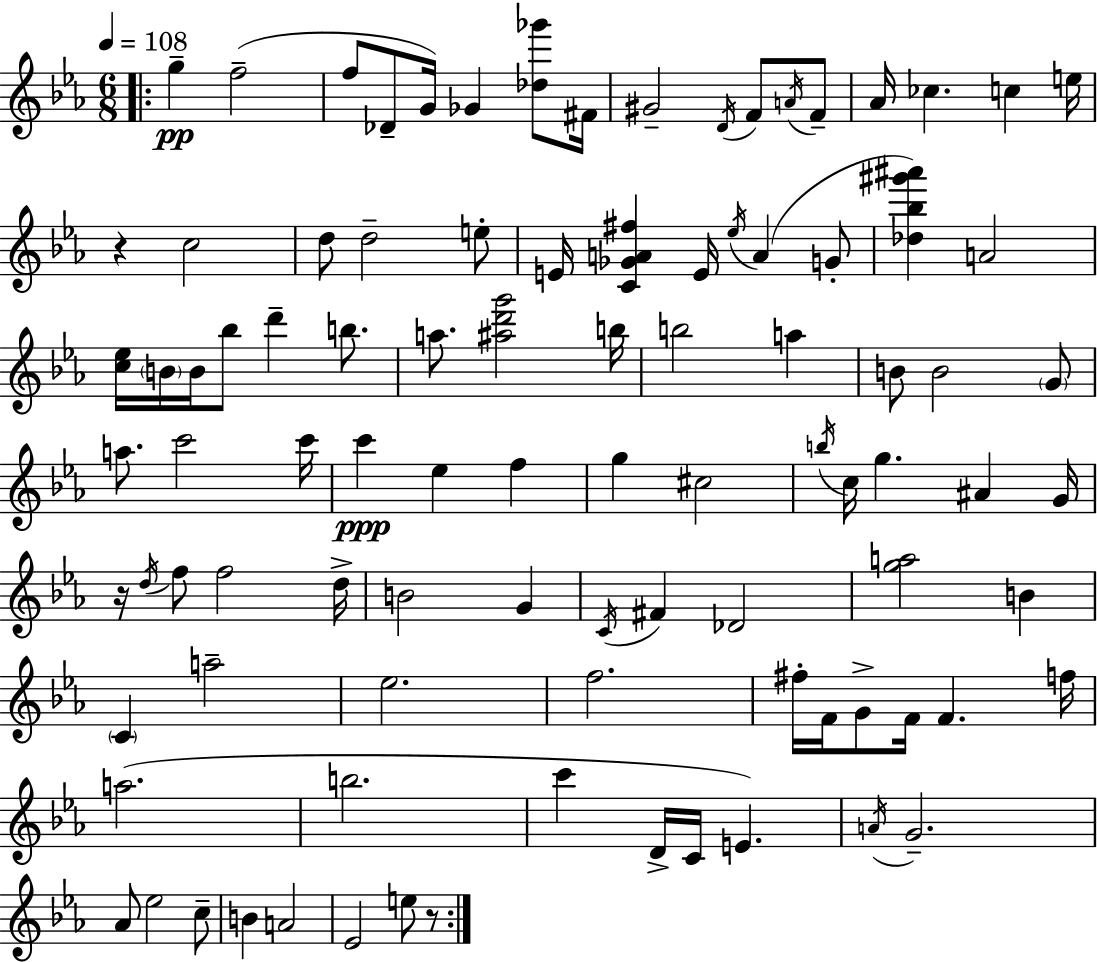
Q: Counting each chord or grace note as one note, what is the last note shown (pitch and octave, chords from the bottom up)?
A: E5